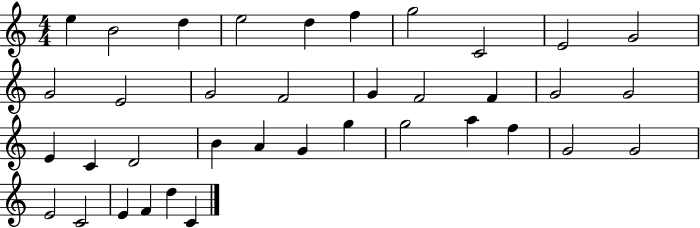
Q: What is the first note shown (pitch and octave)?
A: E5